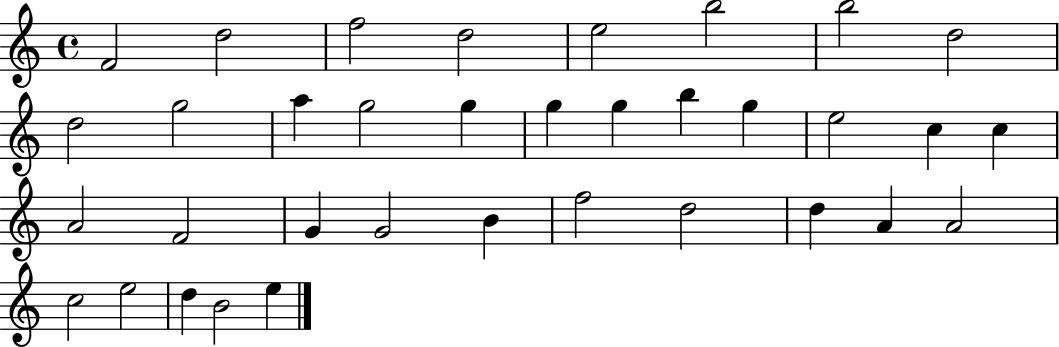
X:1
T:
M:C
L:1/8
K:C
F4 d4 | f4 d4 | e4 b4 | b4 d4 |
d4 g4 | a2 g4 g2 | g2 g2 b2 g2 | e4 c2 c2 |
A4 F4 | G2 G4 B2 | f4 d4 | d2 A2 A4 |
c4 e4 | d2 B4 e2 |]